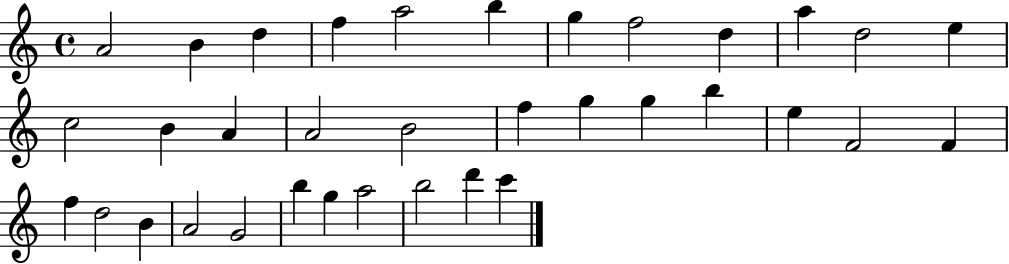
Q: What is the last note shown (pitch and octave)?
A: C6